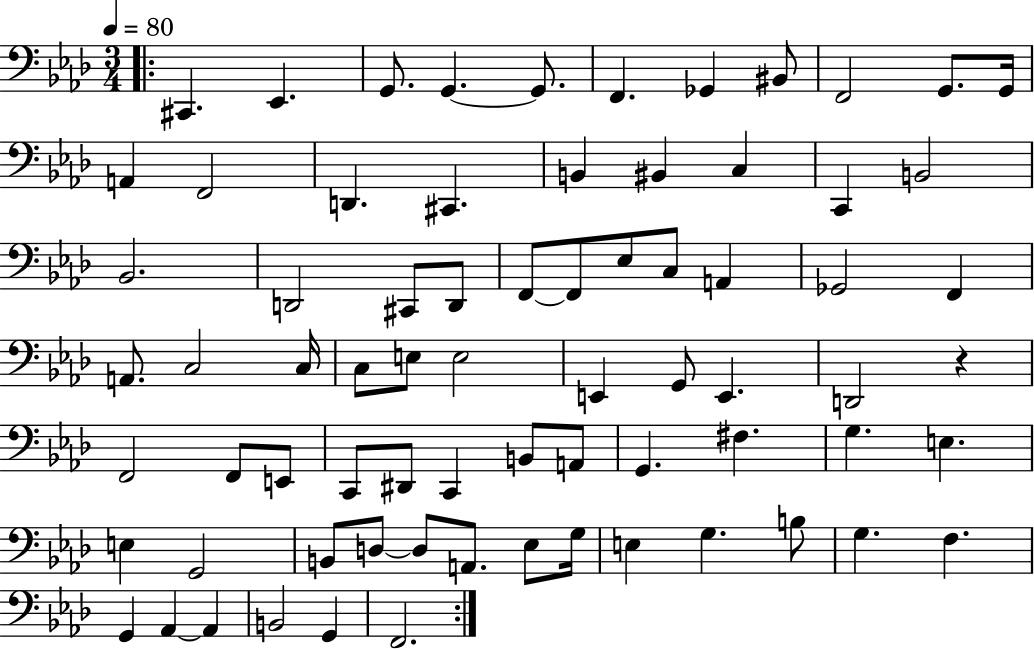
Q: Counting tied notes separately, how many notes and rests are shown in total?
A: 73